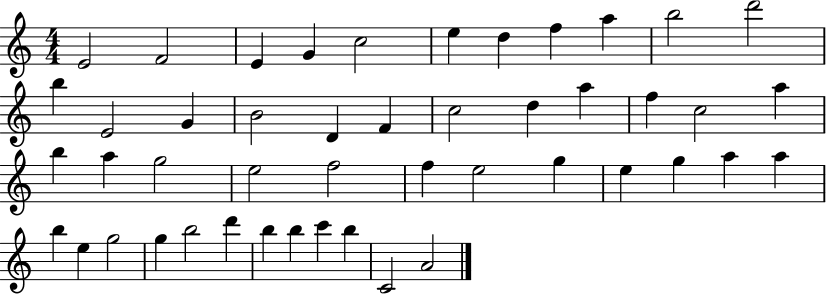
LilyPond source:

{
  \clef treble
  \numericTimeSignature
  \time 4/4
  \key c \major
  e'2 f'2 | e'4 g'4 c''2 | e''4 d''4 f''4 a''4 | b''2 d'''2 | \break b''4 e'2 g'4 | b'2 d'4 f'4 | c''2 d''4 a''4 | f''4 c''2 a''4 | \break b''4 a''4 g''2 | e''2 f''2 | f''4 e''2 g''4 | e''4 g''4 a''4 a''4 | \break b''4 e''4 g''2 | g''4 b''2 d'''4 | b''4 b''4 c'''4 b''4 | c'2 a'2 | \break \bar "|."
}